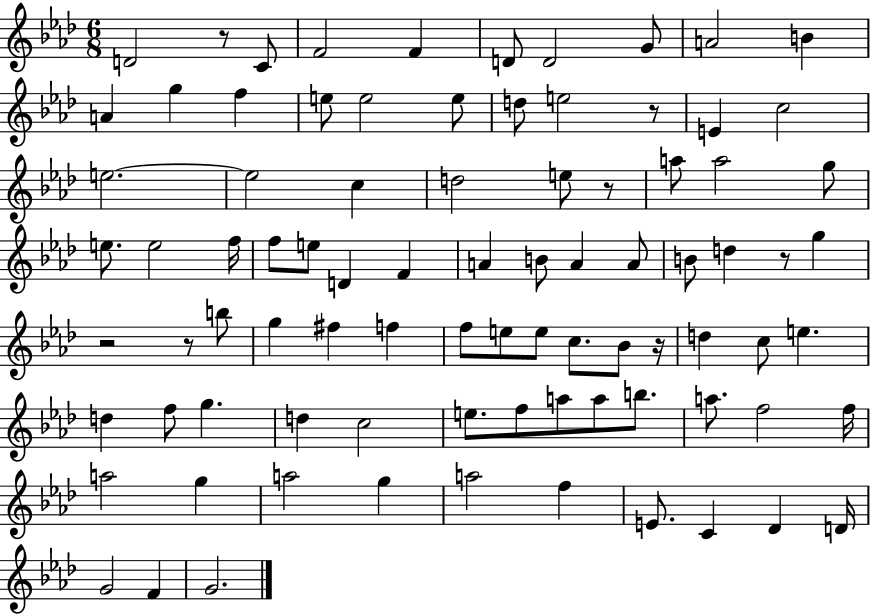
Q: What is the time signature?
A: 6/8